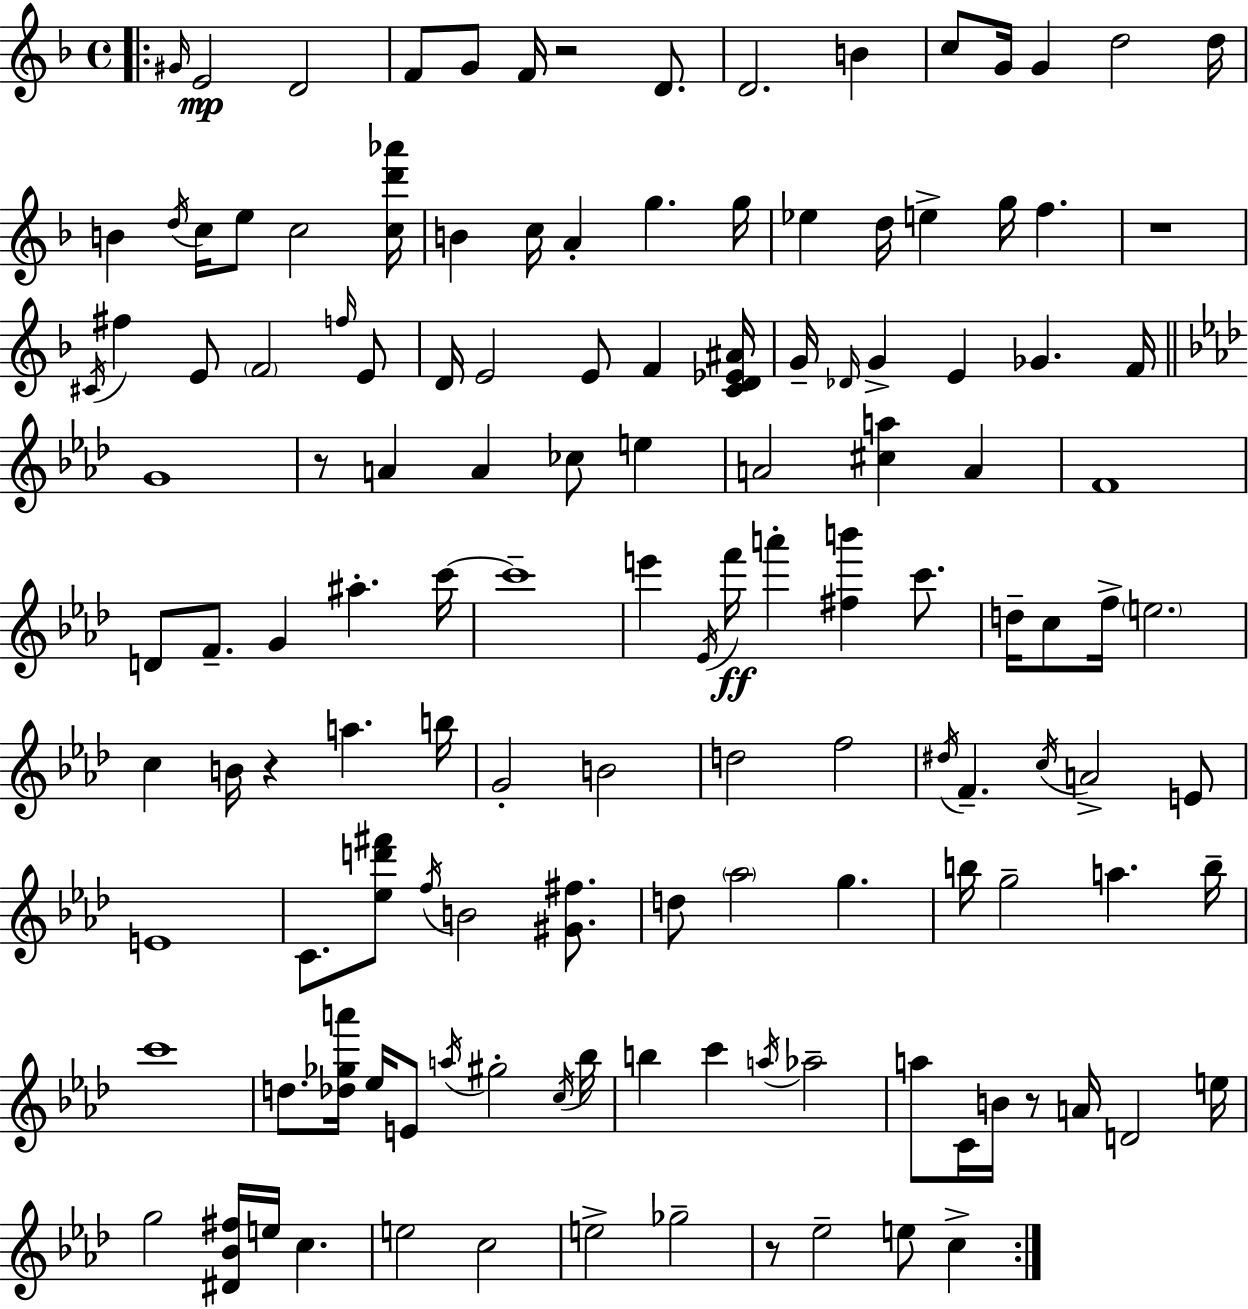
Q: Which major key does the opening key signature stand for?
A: F major